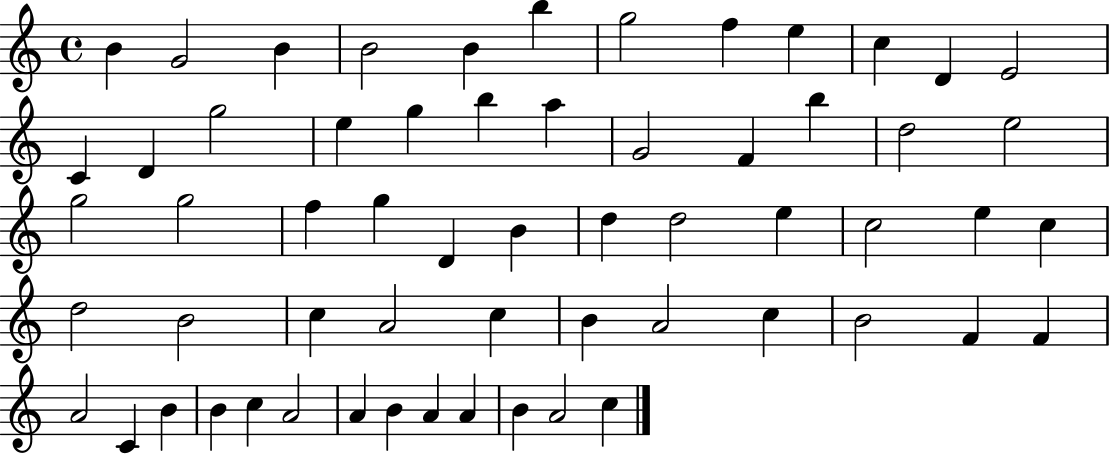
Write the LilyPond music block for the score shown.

{
  \clef treble
  \time 4/4
  \defaultTimeSignature
  \key c \major
  b'4 g'2 b'4 | b'2 b'4 b''4 | g''2 f''4 e''4 | c''4 d'4 e'2 | \break c'4 d'4 g''2 | e''4 g''4 b''4 a''4 | g'2 f'4 b''4 | d''2 e''2 | \break g''2 g''2 | f''4 g''4 d'4 b'4 | d''4 d''2 e''4 | c''2 e''4 c''4 | \break d''2 b'2 | c''4 a'2 c''4 | b'4 a'2 c''4 | b'2 f'4 f'4 | \break a'2 c'4 b'4 | b'4 c''4 a'2 | a'4 b'4 a'4 a'4 | b'4 a'2 c''4 | \break \bar "|."
}